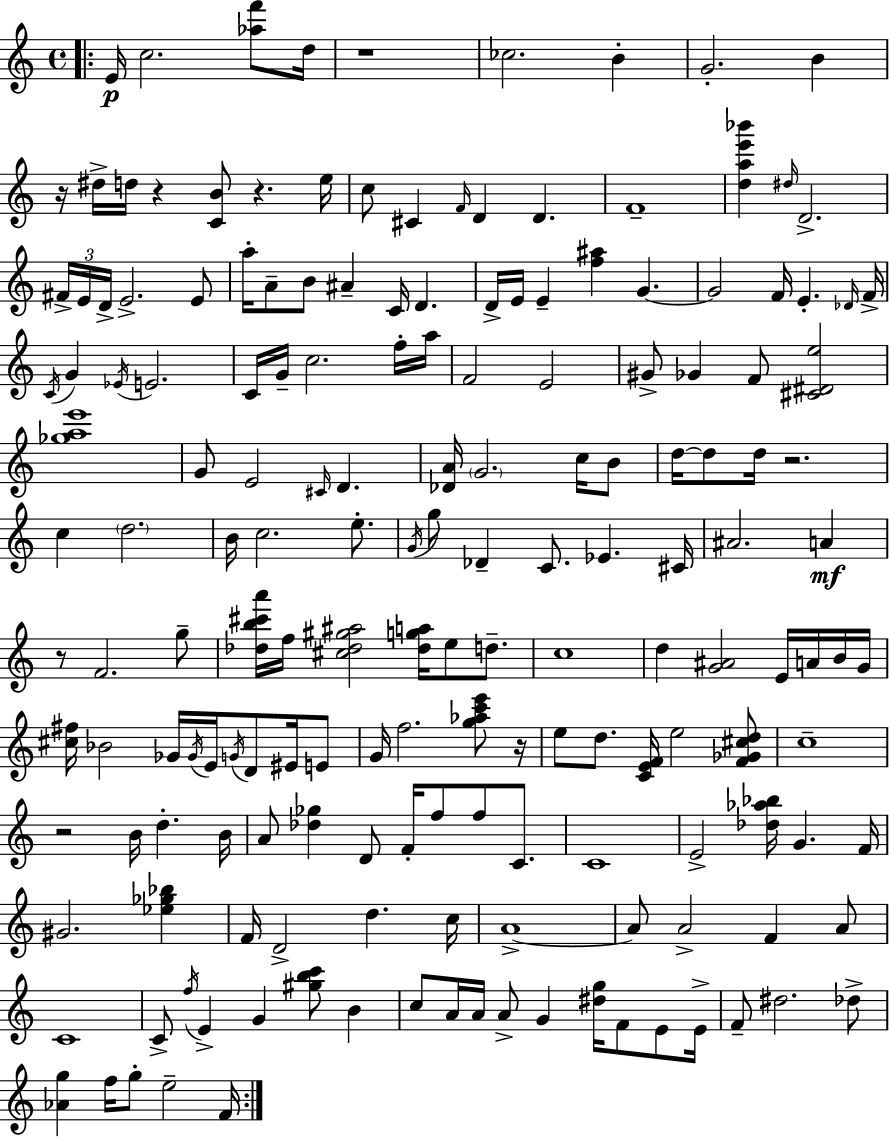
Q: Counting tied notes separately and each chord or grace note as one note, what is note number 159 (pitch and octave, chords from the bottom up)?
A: D#5